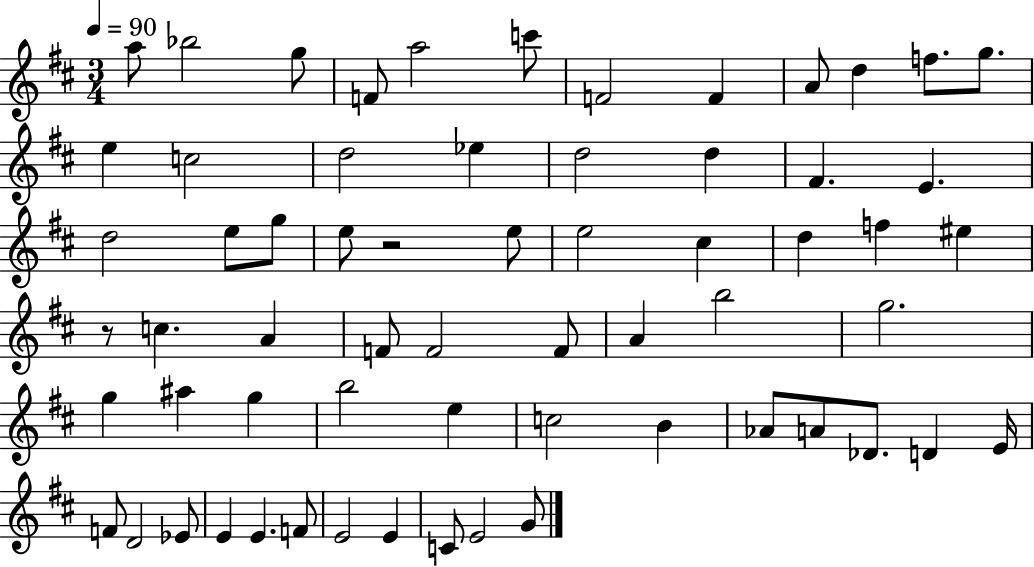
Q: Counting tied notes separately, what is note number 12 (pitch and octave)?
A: G5